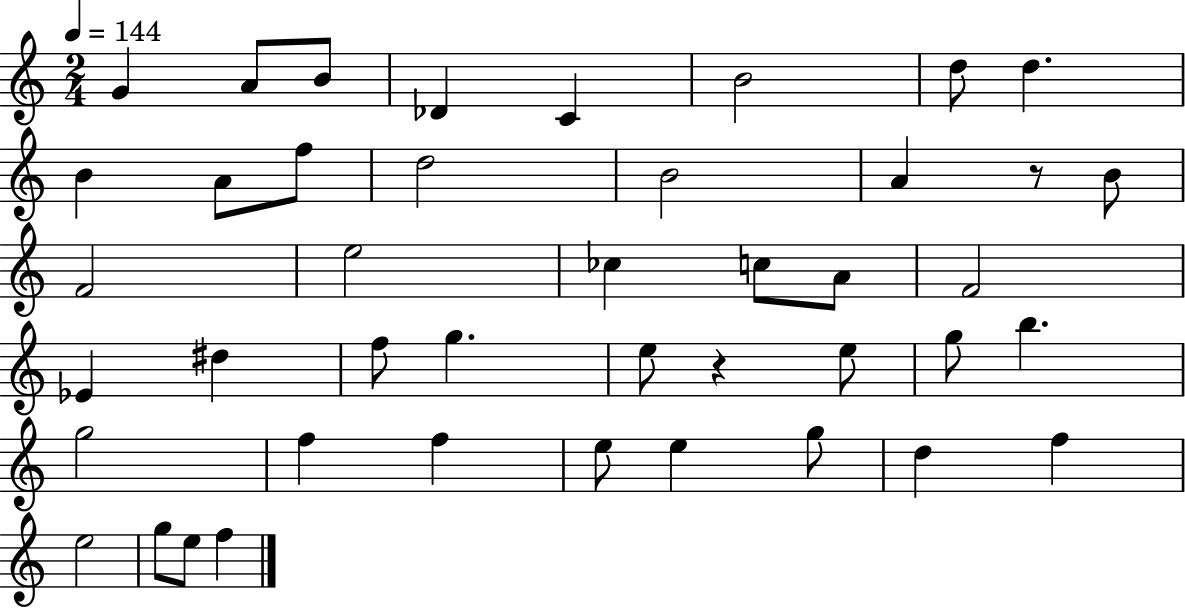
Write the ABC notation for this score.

X:1
T:
M:2/4
L:1/8
Q:1/4=144
K:C
G2 A B | _D2 C2 | B4 | d d3 |
B2 A f | d4 | B4 | A2 z B |
F4 | e4 | _c2 =c A | F4 |
_E2 ^d2 | f g3 | e z2 e | g b3 |
g4 | f2 f2 | e e2 g | d2 f2 |
e4 | g e f2 |]